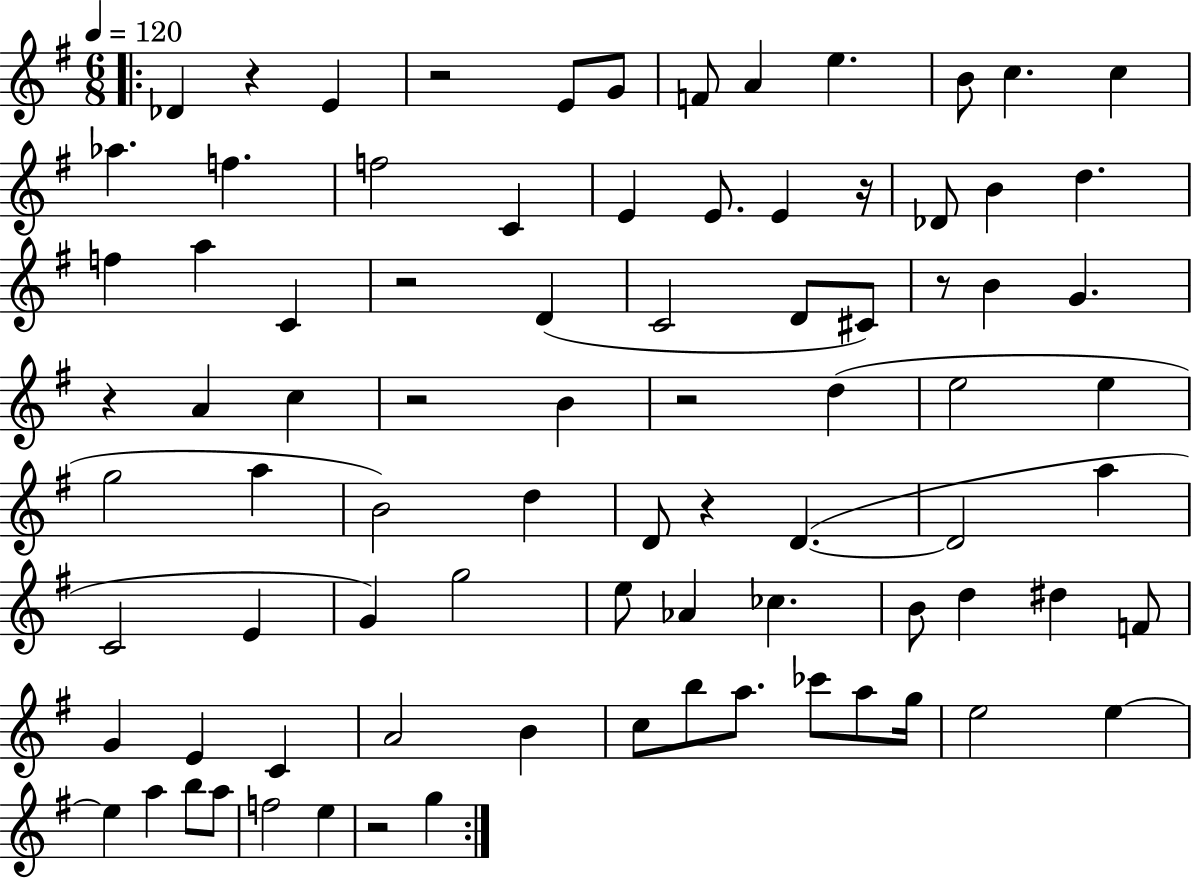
{
  \clef treble
  \numericTimeSignature
  \time 6/8
  \key g \major
  \tempo 4 = 120
  \repeat volta 2 { \bar ".|:" des'4 r4 e'4 | r2 e'8 g'8 | f'8 a'4 e''4. | b'8 c''4. c''4 | \break aes''4. f''4. | f''2 c'4 | e'4 e'8. e'4 r16 | des'8 b'4 d''4. | \break f''4 a''4 c'4 | r2 d'4( | c'2 d'8 cis'8) | r8 b'4 g'4. | \break r4 a'4 c''4 | r2 b'4 | r2 d''4( | e''2 e''4 | \break g''2 a''4 | b'2) d''4 | d'8 r4 d'4.~( | d'2 a''4 | \break c'2 e'4 | g'4) g''2 | e''8 aes'4 ces''4. | b'8 d''4 dis''4 f'8 | \break g'4 e'4 c'4 | a'2 b'4 | c''8 b''8 a''8. ces'''8 a''8 g''16 | e''2 e''4~ | \break e''4 a''4 b''8 a''8 | f''2 e''4 | r2 g''4 | }
}